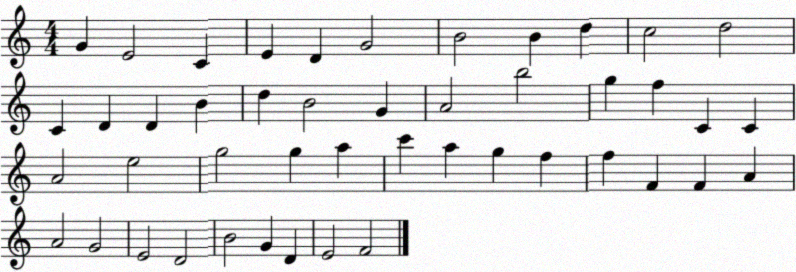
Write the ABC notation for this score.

X:1
T:
M:4/4
L:1/8
K:C
G2 E4 C2 | E2 D2 G4 | B4 B2 d2 | c4 d4 |
C2 D2 D2 B2 | d2 B4 G2 | A4 b4 | g2 f2 C2 C2 |
A4 e4 | g4 g2 a2 | c'2 a2 g2 f2 | f2 F2 F2 A2 |
A4 G4 | E4 D4 | B4 G2 D2 | E4 F4 |]